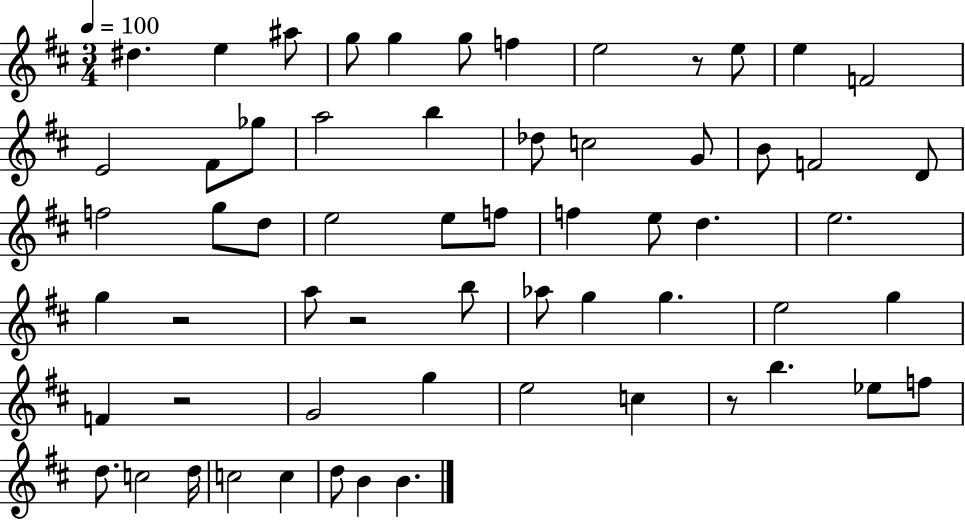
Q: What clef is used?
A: treble